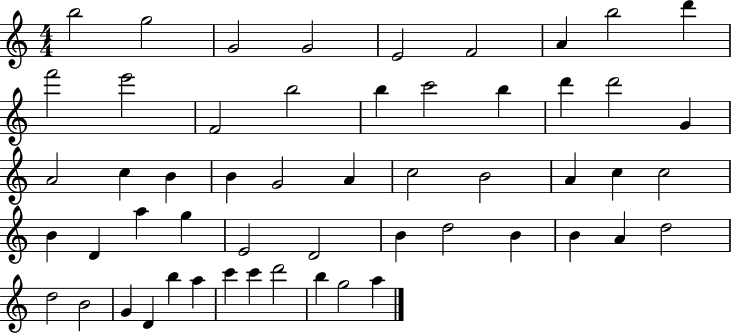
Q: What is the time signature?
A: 4/4